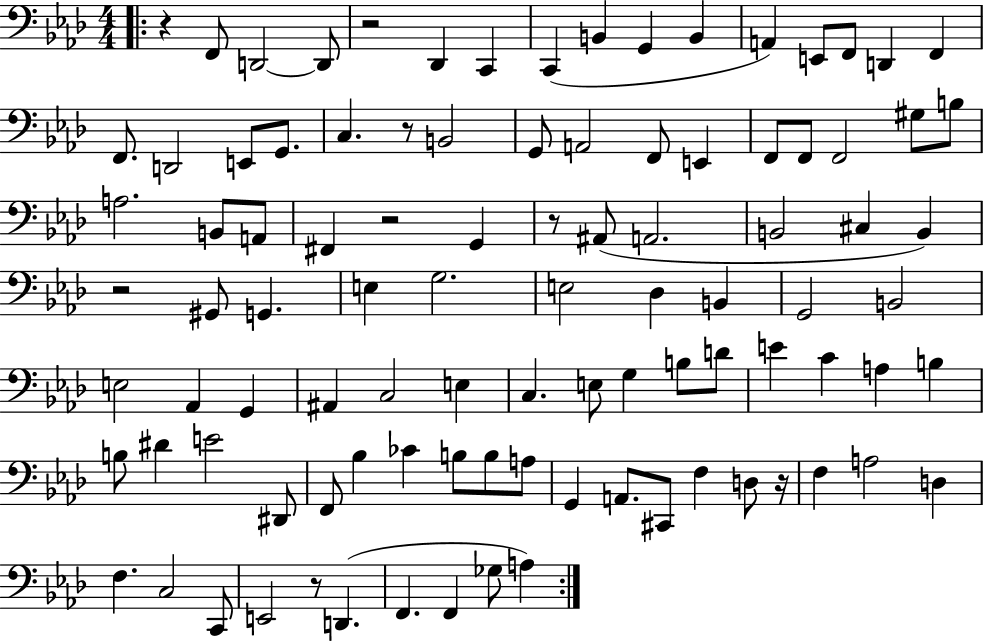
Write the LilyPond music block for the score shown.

{
  \clef bass
  \numericTimeSignature
  \time 4/4
  \key aes \major
  \repeat volta 2 { \bar ".|:" r4 f,8 d,2~ d,8 | r2 des,4 c,4 | c,4( b,4 g,4 b,4 | a,4) e,8 f,8 d,4 f,4 | \break f,8. d,2 e,8 g,8. | c4. r8 b,2 | g,8 a,2 f,8 e,4 | f,8 f,8 f,2 gis8 b8 | \break a2. b,8 a,8 | fis,4 r2 g,4 | r8 ais,8( a,2. | b,2 cis4 b,4) | \break r2 gis,8 g,4. | e4 g2. | e2 des4 b,4 | g,2 b,2 | \break e2 aes,4 g,4 | ais,4 c2 e4 | c4. e8 g4 b8 d'8 | e'4 c'4 a4 b4 | \break b8 dis'4 e'2 dis,8 | f,8 bes4 ces'4 b8 b8 a8 | g,4 a,8. cis,8 f4 d8 r16 | f4 a2 d4 | \break f4. c2 c,8 | e,2 r8 d,4.( | f,4. f,4 ges8 a4) | }
}